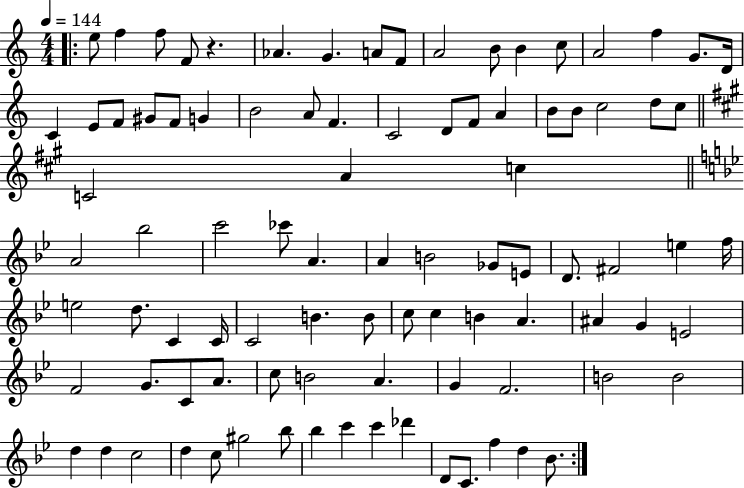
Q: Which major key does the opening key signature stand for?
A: C major